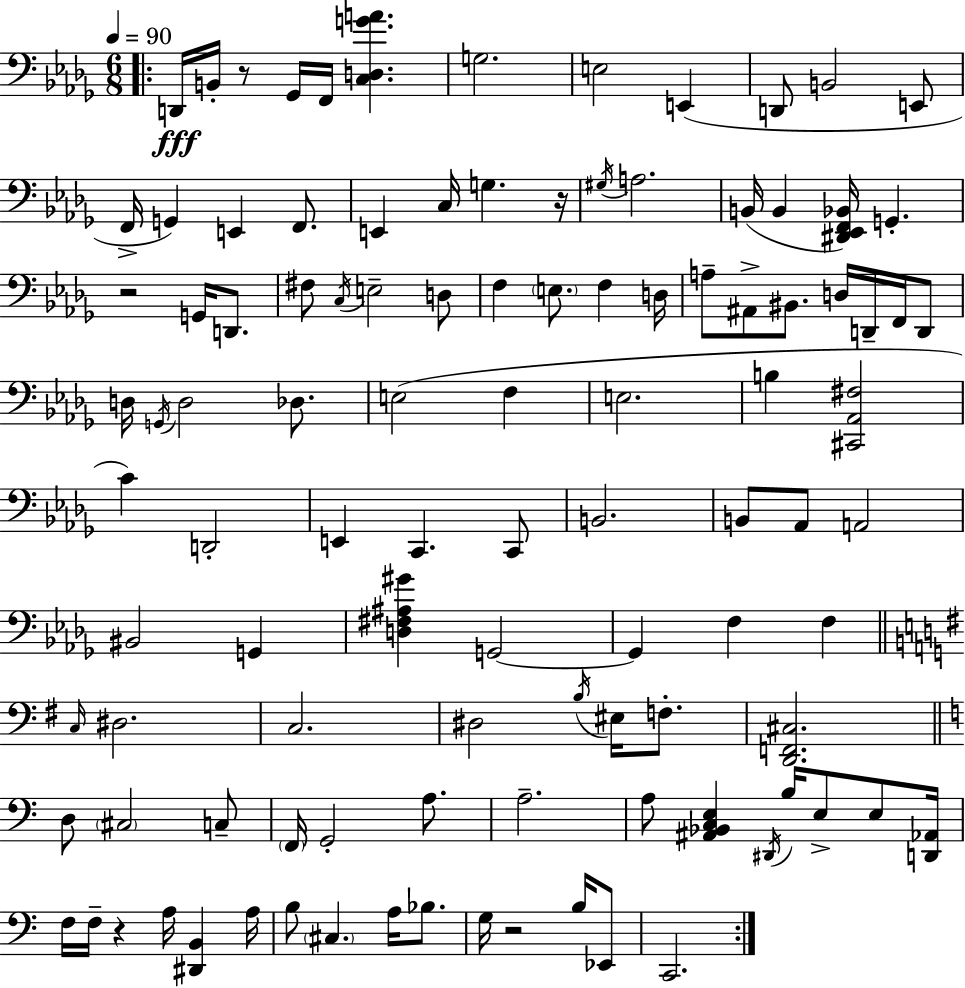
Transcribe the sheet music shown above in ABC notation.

X:1
T:
M:6/8
L:1/8
Q:1/4=90
K:Bbm clef=bass
|: !fff!=D,,/2 .=B,,/2 z G,,/2 F,,/2 [C,=D,=G=A]3 | =G,6 | =E,4 (=E,,2 | =D,, =B,,4 =E,, |
!accent!F,,/2 =G,,2) =E,,2 F,,3/2 | =E,,2 C,/2 =G,3 z/2 | {/^G,/2} =A,6 | (=B,,/2 =B,,2 [^D,,E,,F,,_B,,]/2) .=G,,3 |
z4 =G,,/2 =D,,3/2 | ^F, {/C,/2} !tenuto!=E,4 =D, | F,2 =E,3/2 F,2 =D,/2 | !tenuto!=A, !accent!^A,, ^B,,3/2 =D,/2 !tenuto!=D,,/2 F,,/2 =D,, |
=D,/2 {/=G,,/2} =D,4 _D,3/2 | (=E,4 F,2 | =E,6 | =B,2 [^C,,A,,^F,]4 |
C2) .=D,,4 | =E,,2 C,,3 C,, | =B,,6 | =B,, A,, =A,,4 |
^B,,4 =G,,2 | [=D,^F,^A,^G]2 =G,,4- | =G,,2 F,2 F,2 ||
K:Em clef=bass
{C,/2} ^D,6 | C,6 | ^D,4 {/B,/2} ^E,/2 .=F,3/2 | [D,,=F,,^C,]6 ||
K:C clef=bass
D, ^C,4 !tenuto!=C, | F,,/2 .G,,4 A,3/2 | !tenuto!A,6 | A, [^A,,_B,,C,E,]2 {/^D,,/2} =B,/2 !accent!E, E, [=D,,_A,,]/2 |
F,/2 !tenuto!F,/2 z2 A,/2 [^D,,B,,]2 A,/2 | B, ^C,3 A,/2 _B,3/2 | G,/2 z4 B,/2 _E,, | C,,6 :|